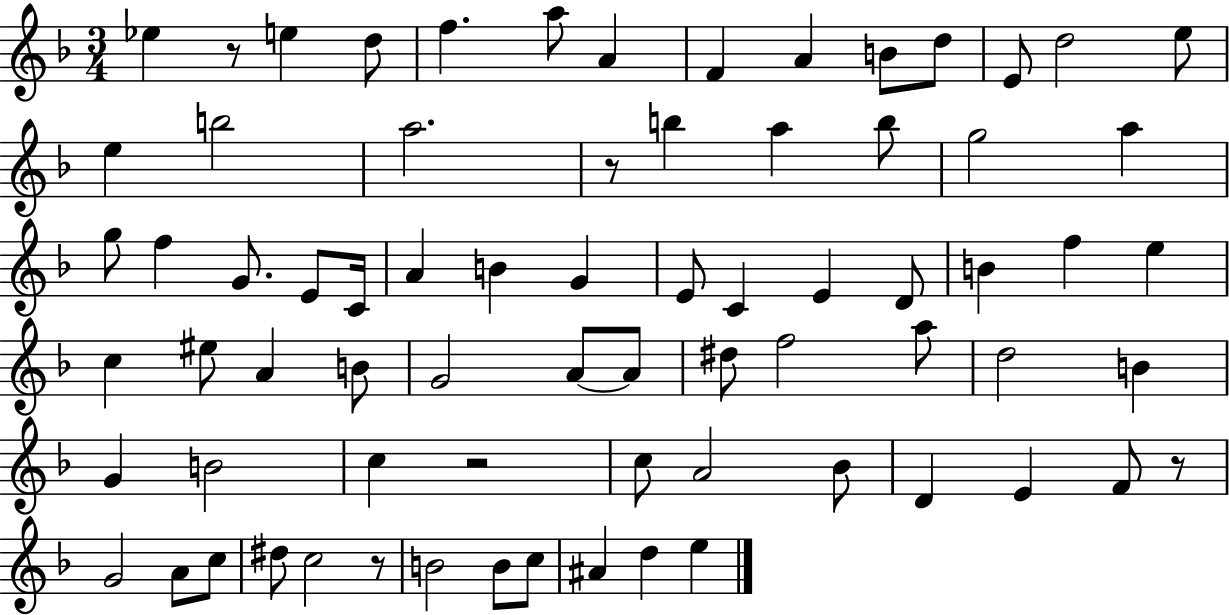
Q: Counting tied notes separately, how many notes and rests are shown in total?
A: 73